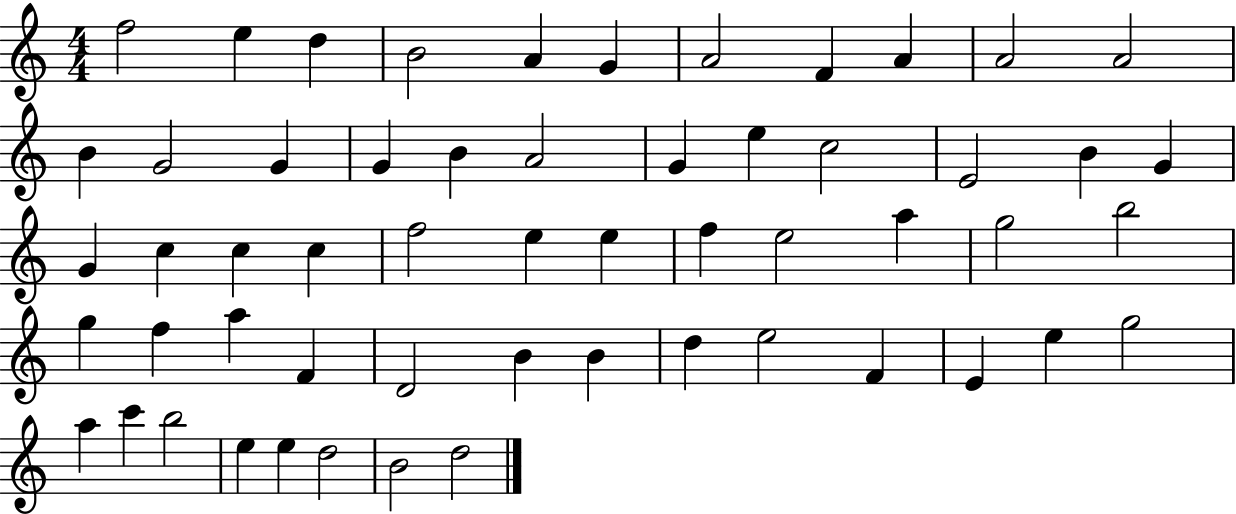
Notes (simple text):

F5/h E5/q D5/q B4/h A4/q G4/q A4/h F4/q A4/q A4/h A4/h B4/q G4/h G4/q G4/q B4/q A4/h G4/q E5/q C5/h E4/h B4/q G4/q G4/q C5/q C5/q C5/q F5/h E5/q E5/q F5/q E5/h A5/q G5/h B5/h G5/q F5/q A5/q F4/q D4/h B4/q B4/q D5/q E5/h F4/q E4/q E5/q G5/h A5/q C6/q B5/h E5/q E5/q D5/h B4/h D5/h